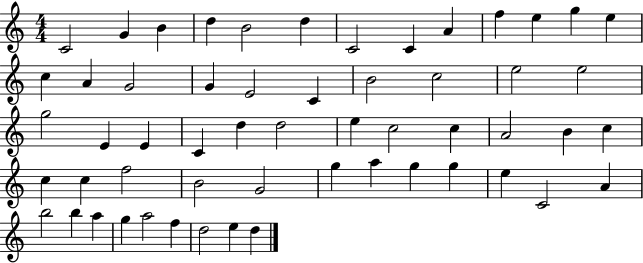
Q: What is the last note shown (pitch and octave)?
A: D5